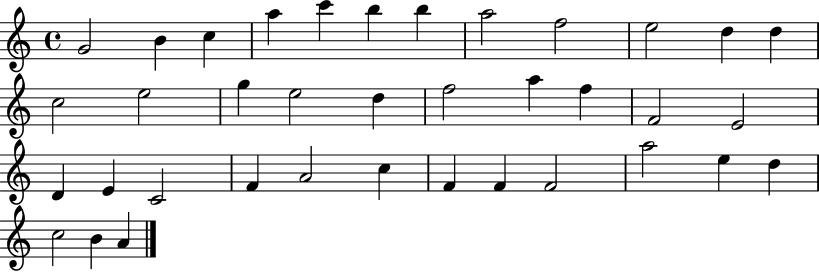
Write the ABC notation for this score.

X:1
T:
M:C
L:1/8
K:C
G4 B2 c2 | a2 c'2 b2 b2 | a4 f4 | e4 d2 d2 |
c4 e4 | g2 e4 d2 | f4 a2 f2 | F4 E4 |
D2 E2 C4 | F2 A4 c2 | F2 F2 F4 | a4 e2 d2 |
c4 B2 A2 |]